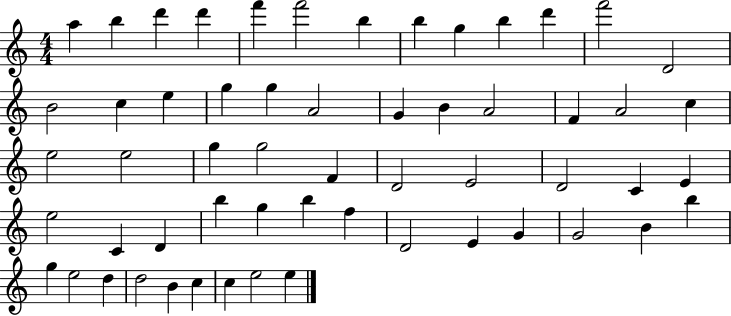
A5/q B5/q D6/q D6/q F6/q F6/h B5/q B5/q G5/q B5/q D6/q F6/h D4/h B4/h C5/q E5/q G5/q G5/q A4/h G4/q B4/q A4/h F4/q A4/h C5/q E5/h E5/h G5/q G5/h F4/q D4/h E4/h D4/h C4/q E4/q E5/h C4/q D4/q B5/q G5/q B5/q F5/q D4/h E4/q G4/q G4/h B4/q B5/q G5/q E5/h D5/q D5/h B4/q C5/q C5/q E5/h E5/q